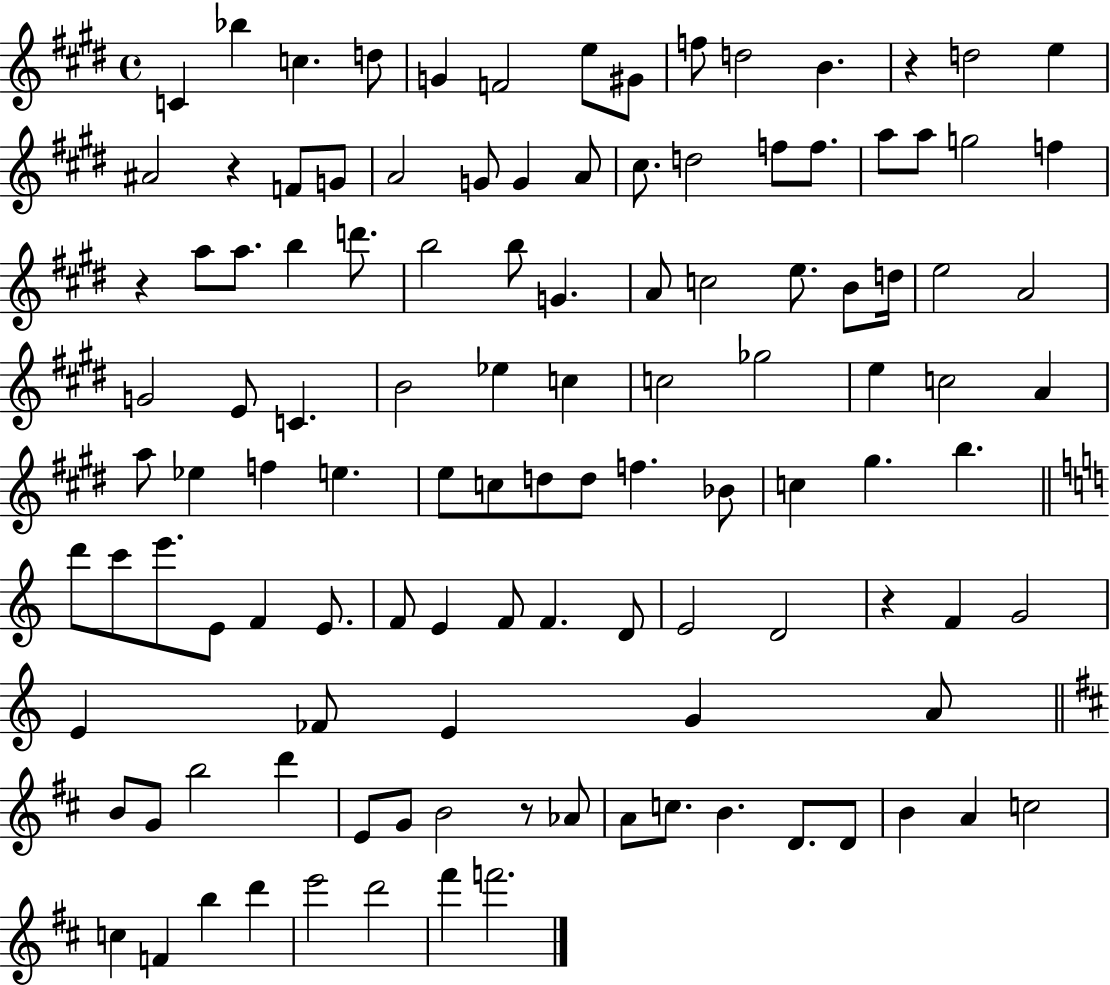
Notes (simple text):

C4/q Bb5/q C5/q. D5/e G4/q F4/h E5/e G#4/e F5/e D5/h B4/q. R/q D5/h E5/q A#4/h R/q F4/e G4/e A4/h G4/e G4/q A4/e C#5/e. D5/h F5/e F5/e. A5/e A5/e G5/h F5/q R/q A5/e A5/e. B5/q D6/e. B5/h B5/e G4/q. A4/e C5/h E5/e. B4/e D5/s E5/h A4/h G4/h E4/e C4/q. B4/h Eb5/q C5/q C5/h Gb5/h E5/q C5/h A4/q A5/e Eb5/q F5/q E5/q. E5/e C5/e D5/e D5/e F5/q. Bb4/e C5/q G#5/q. B5/q. D6/e C6/e E6/e. E4/e F4/q E4/e. F4/e E4/q F4/e F4/q. D4/e E4/h D4/h R/q F4/q G4/h E4/q Fb4/e E4/q G4/q A4/e B4/e G4/e B5/h D6/q E4/e G4/e B4/h R/e Ab4/e A4/e C5/e. B4/q. D4/e. D4/e B4/q A4/q C5/h C5/q F4/q B5/q D6/q E6/h D6/h F#6/q F6/h.